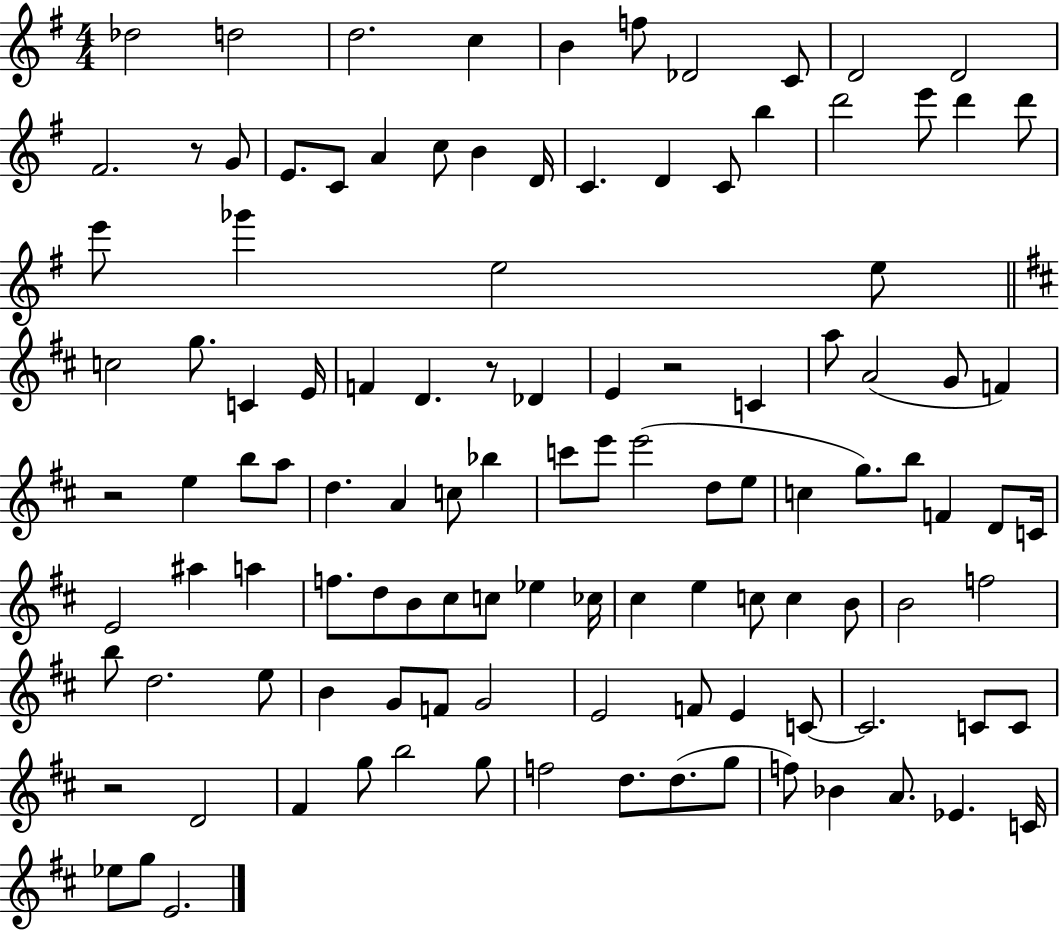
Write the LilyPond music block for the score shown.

{
  \clef treble
  \numericTimeSignature
  \time 4/4
  \key g \major
  des''2 d''2 | d''2. c''4 | b'4 f''8 des'2 c'8 | d'2 d'2 | \break fis'2. r8 g'8 | e'8. c'8 a'4 c''8 b'4 d'16 | c'4. d'4 c'8 b''4 | d'''2 e'''8 d'''4 d'''8 | \break e'''8 ges'''4 e''2 e''8 | \bar "||" \break \key d \major c''2 g''8. c'4 e'16 | f'4 d'4. r8 des'4 | e'4 r2 c'4 | a''8 a'2( g'8 f'4) | \break r2 e''4 b''8 a''8 | d''4. a'4 c''8 bes''4 | c'''8 e'''8 e'''2( d''8 e''8 | c''4 g''8.) b''8 f'4 d'8 c'16 | \break e'2 ais''4 a''4 | f''8. d''8 b'8 cis''8 c''8 ees''4 ces''16 | cis''4 e''4 c''8 c''4 b'8 | b'2 f''2 | \break b''8 d''2. e''8 | b'4 g'8 f'8 g'2 | e'2 f'8 e'4 c'8~ | c'2. c'8 c'8 | \break r2 d'2 | fis'4 g''8 b''2 g''8 | f''2 d''8. d''8.( g''8 | f''8) bes'4 a'8. ees'4. c'16 | \break ees''8 g''8 e'2. | \bar "|."
}